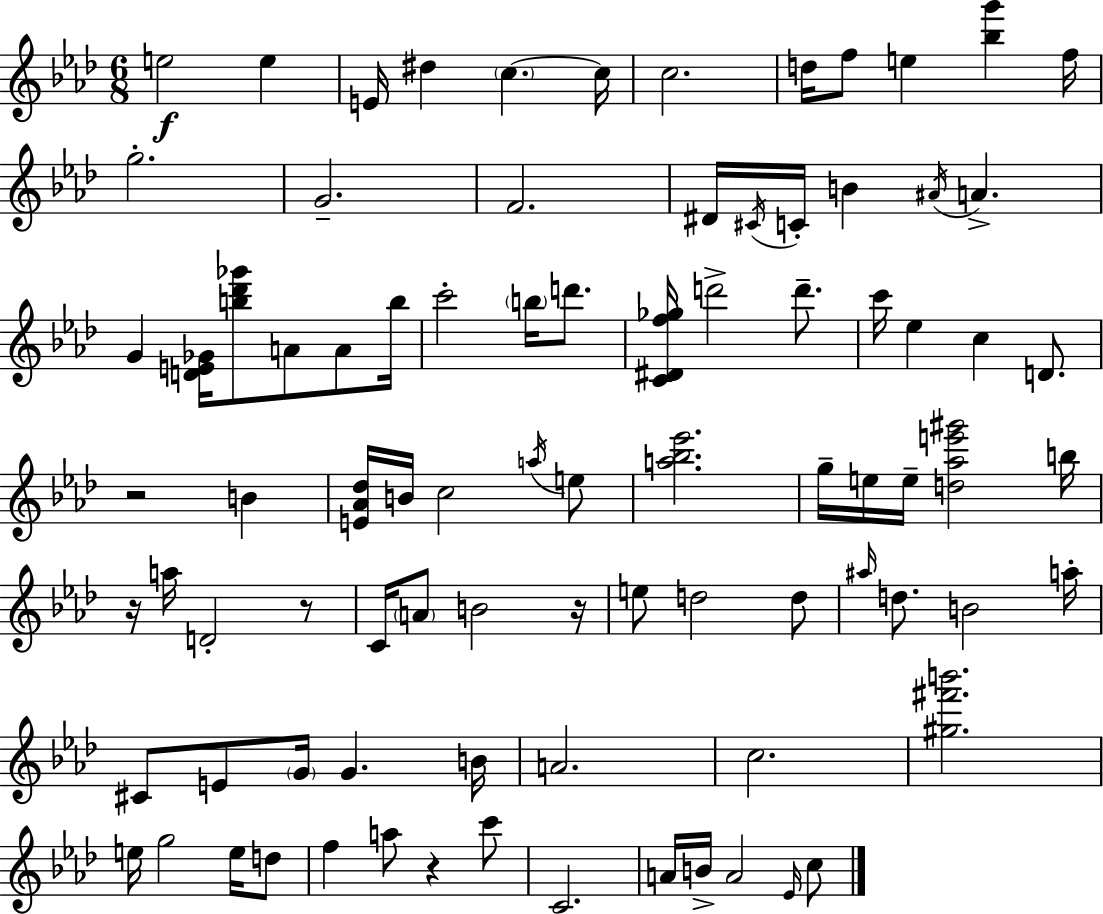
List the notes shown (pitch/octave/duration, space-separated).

E5/h E5/q E4/s D#5/q C5/q. C5/s C5/h. D5/s F5/e E5/q [Bb5,G6]/q F5/s G5/h. G4/h. F4/h. D#4/s {C#4/s} C4/s B4/q {A#4/s} A4/q. G4/q [D4,E4,Gb4]/s [B5,Db6,Gb6]/e A4/e A4/e B5/s C6/h B5/s D6/e. [C4,D#4,F5,Gb5]/s D6/h D6/e. C6/s Eb5/q C5/q D4/e. R/h B4/q [E4,Ab4,Db5]/s B4/s C5/h {A5/s} E5/e [A5,Bb5,Eb6]/h. G5/s E5/s E5/s [D5,Ab5,E6,G#6]/h B5/s R/s A5/s D4/h R/e C4/s A4/e B4/h R/s E5/e D5/h D5/e {A#5/s} D5/e. B4/h A5/s C#4/e E4/e G4/s G4/q. B4/s A4/h. C5/h. [G#5,F#6,B6]/h. E5/s G5/h E5/s D5/e F5/q A5/e R/q C6/e C4/h. A4/s B4/s A4/h {Eb4/s} C5/e